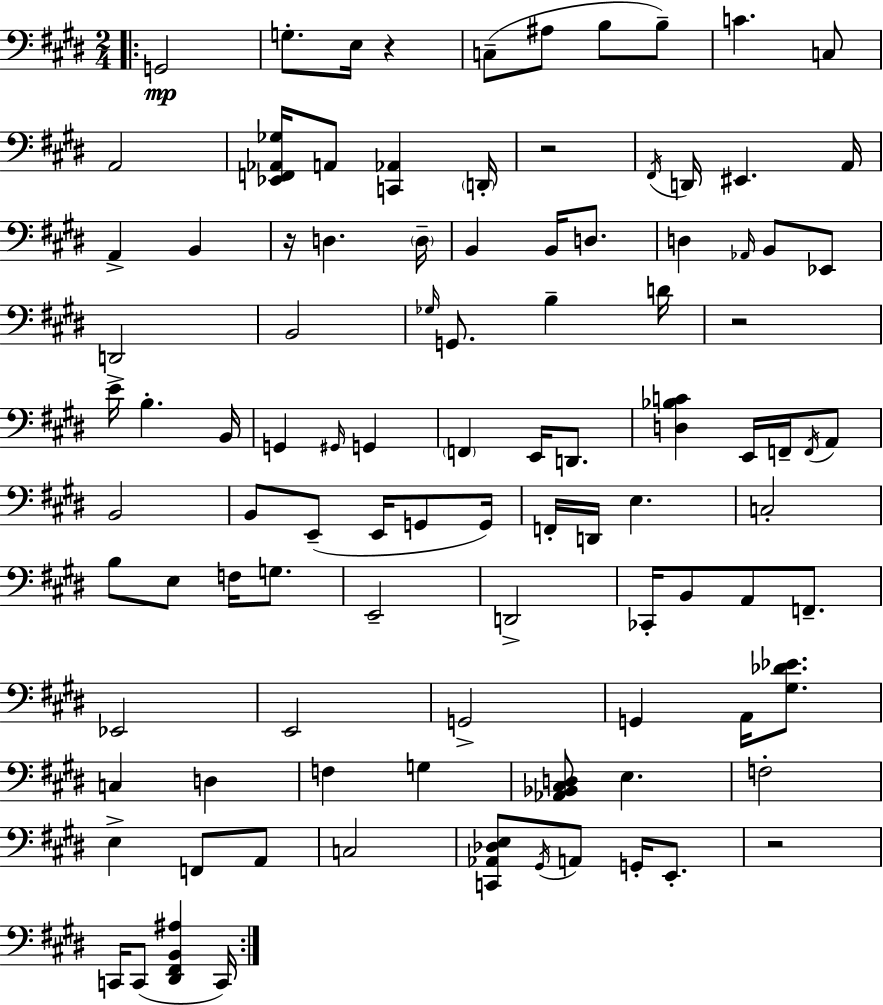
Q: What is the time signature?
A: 2/4